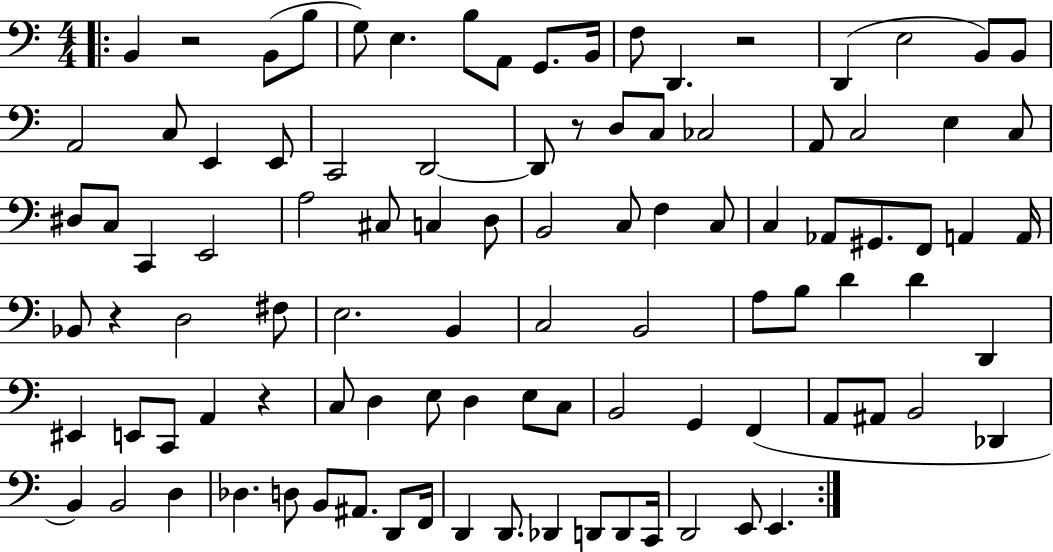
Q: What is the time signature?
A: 4/4